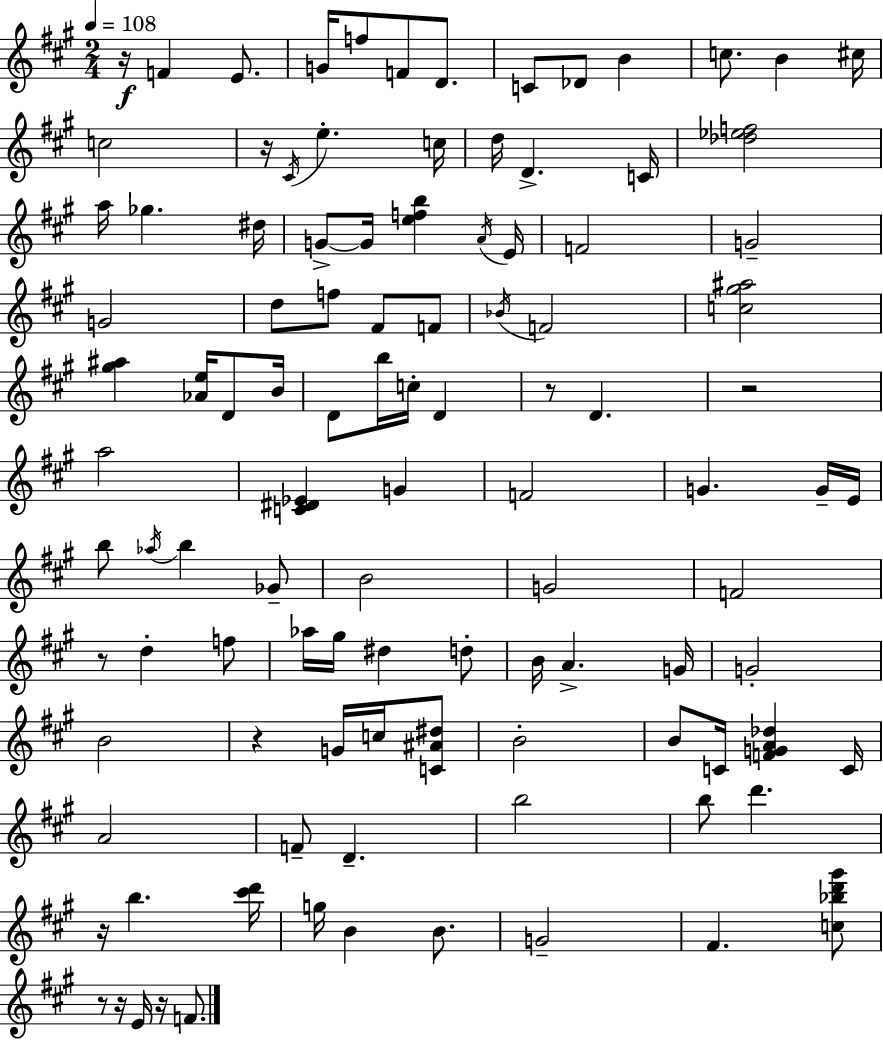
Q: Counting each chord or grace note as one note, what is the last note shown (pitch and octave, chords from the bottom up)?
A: F4